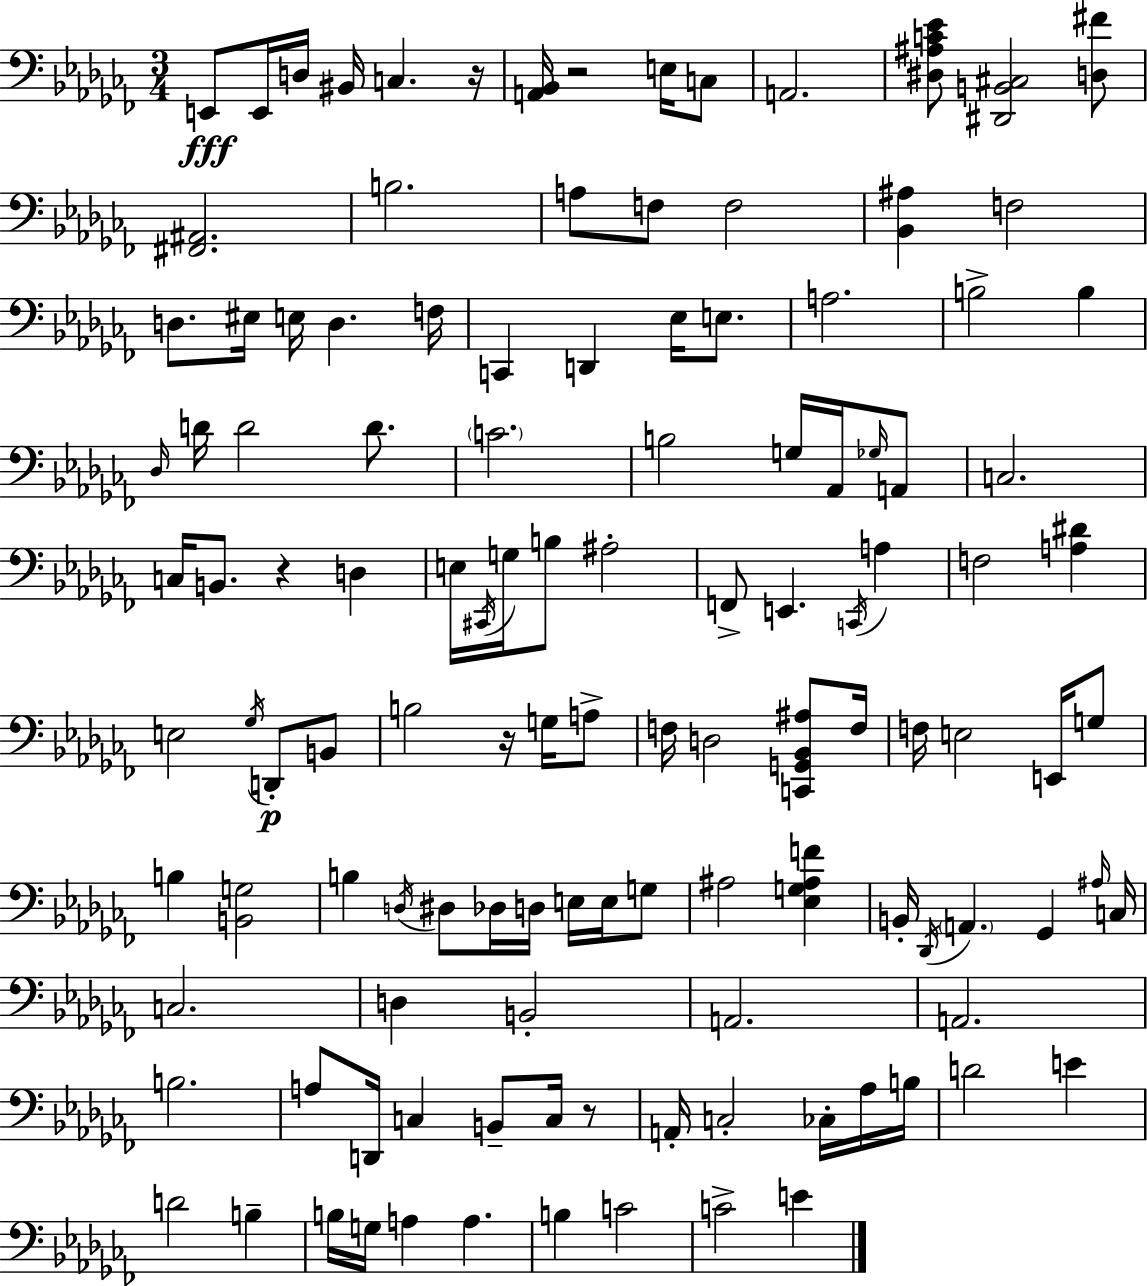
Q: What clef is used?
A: bass